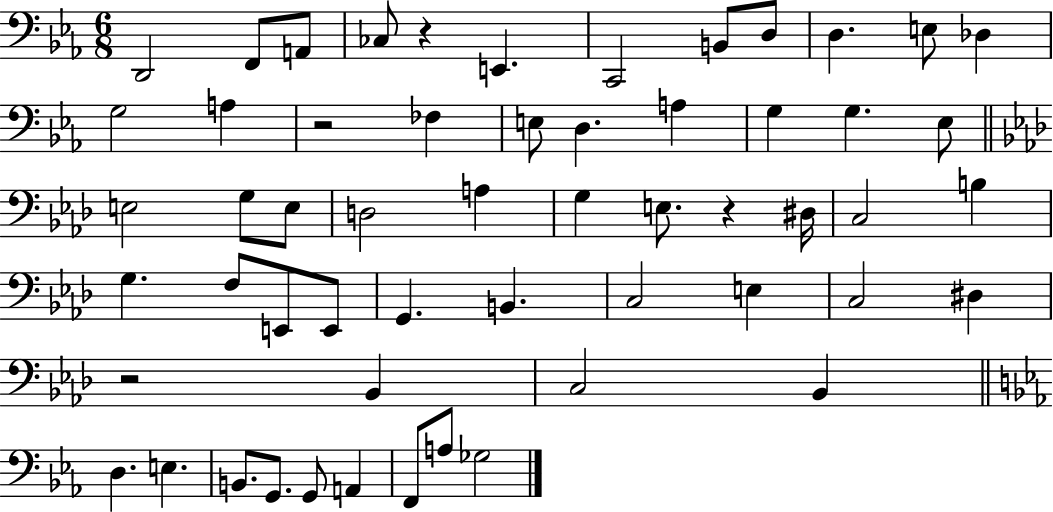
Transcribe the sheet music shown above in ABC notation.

X:1
T:
M:6/8
L:1/8
K:Eb clef=bass
D,,4 F,, =A,, | _C, z2 =E,,3 | C,,4 =B,, D, | D,3 =E, _D,2 |
G,4 =A,2 | z4 _F,2 | =E, D,3 =A,2 | G,2 G,3 E, ||
K:Ab clef=bass
=E,4 G, =E, | =D,4 =A,2 | G,2 =E,3/2 z2 ^D,/2 | C,4 =B,2 |
G,3 F, =E,, =E,, | G,,3 =B,,3 | C,4 =E,2 | C,4 ^D,2 |
z4 B,,2 | C,4 B,,2 ||
K:Eb clef=bass
D,3 =E,3 | =B,,3/2 G,,3/2 G,, =A,,2 | F,, =A, _G,4 |]